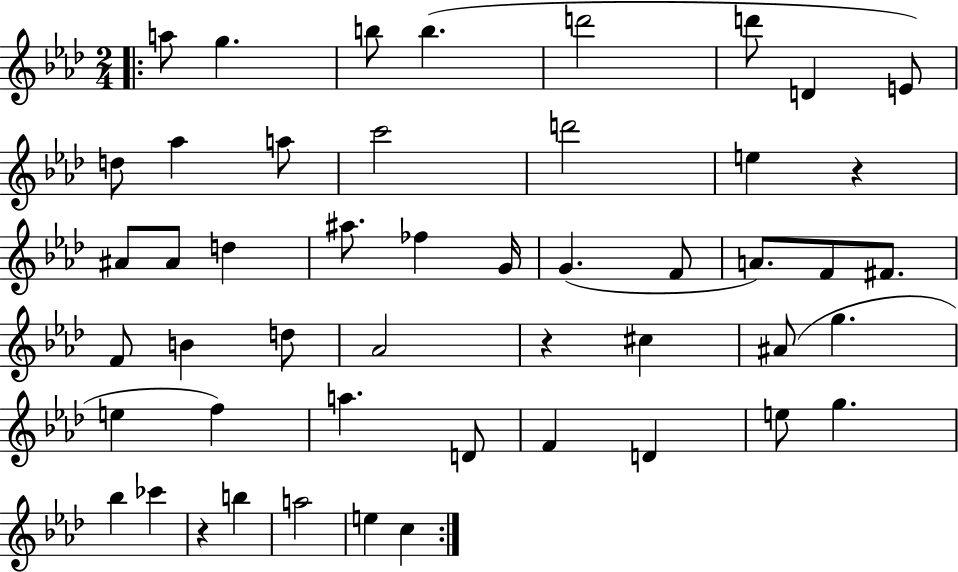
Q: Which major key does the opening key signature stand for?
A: Ab major